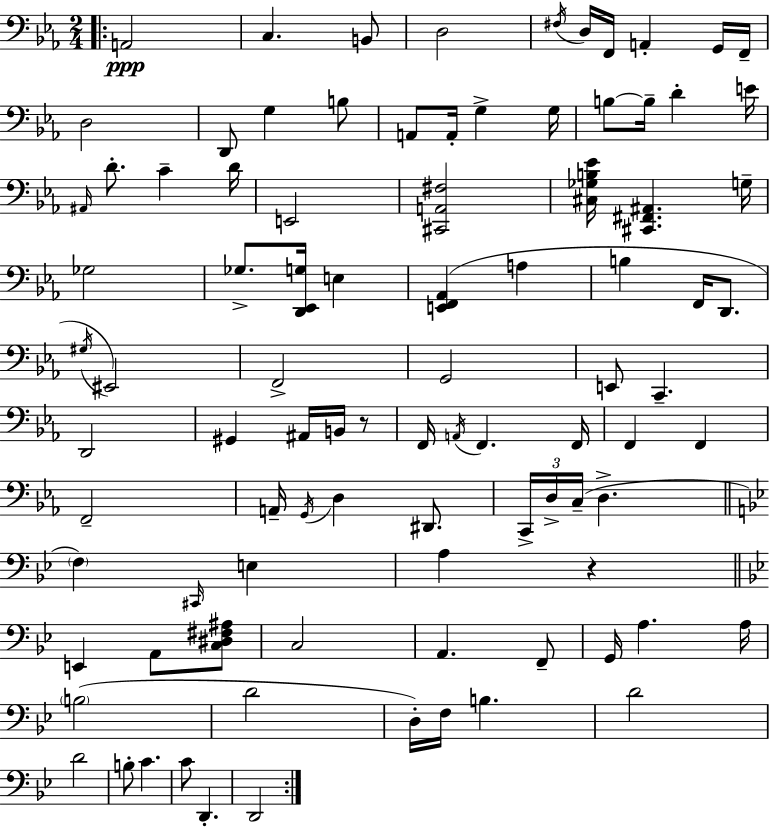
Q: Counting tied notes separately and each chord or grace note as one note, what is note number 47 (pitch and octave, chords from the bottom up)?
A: D2